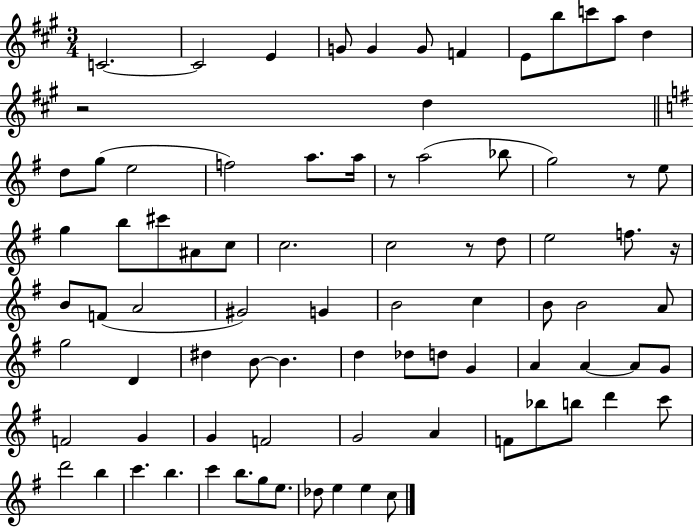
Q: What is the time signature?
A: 3/4